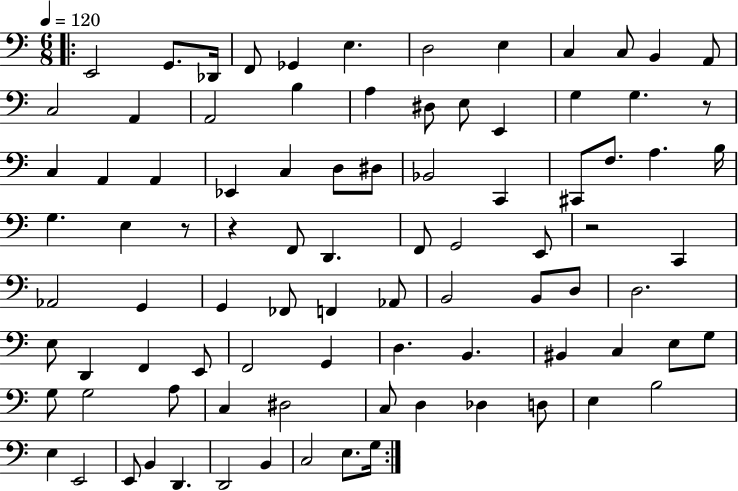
X:1
T:
M:6/8
L:1/8
Q:1/4=120
K:C clef=bass
|: E,,4 G,,3/2 _D,,/2 | F,, _G,,2 E,3 | D,4 E,2 | C,2 C, B,,2 A,, |
C,4 A,,2 | A,,4 B,2 | A,2 ^D, E, E,,2 | G,2 G,3 z |
C,2 A,,2 A,,2 | _E,,2 C,2 D, ^D, | _B,,4 C,,2 | ^C,, F,3/2 A,3 B,/2 |
G,3 E,2 z | z2 F,, D,,3 | F,, G,,4 E,, | z4 C,,2 |
_A,,4 G,,2 | G,,2 _F,, =F,,2 _A,, | B,,4 B,, D, | D,6 |
E, D,,2 F,,2 E,, | F,,4 G,,2 | D,3 B,,3 | ^B,,2 C,2 E, G, |
G, G,4 A, | C,2 ^D,4 | C, D,2 _D,2 =D, | E,2 B,4 |
E,2 E,,4 | E,, B,,2 D,,3 | D,,4 B,,2 | C,4 E,3/2 G,/2 :|